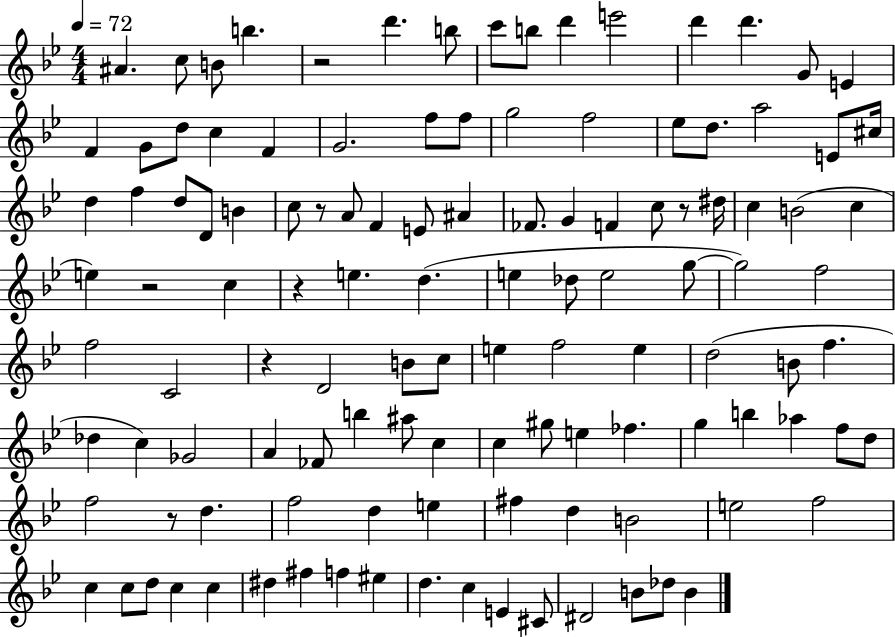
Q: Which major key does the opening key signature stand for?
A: Bb major